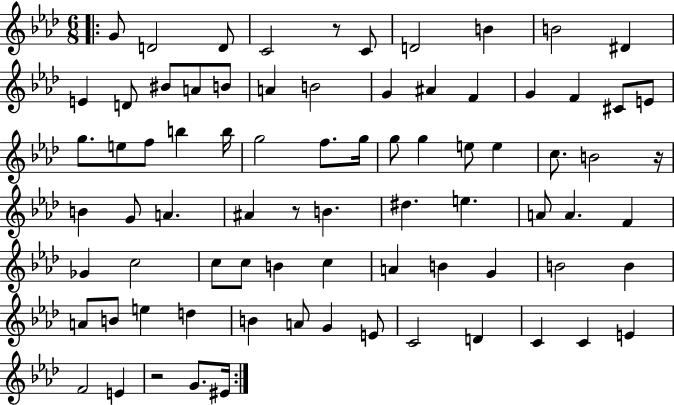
{
  \clef treble
  \numericTimeSignature
  \time 6/8
  \key aes \major
  \repeat volta 2 { \bar ".|:" g'8 d'2 d'8 | c'2 r8 c'8 | d'2 b'4 | b'2 dis'4 | \break e'4 d'8 bis'8 a'8 b'8 | a'4 b'2 | g'4 ais'4 f'4 | g'4 f'4 cis'8 e'8 | \break g''8. e''8 f''8 b''4 b''16 | g''2 f''8. g''16 | g''8 g''4 e''8 e''4 | c''8. b'2 r16 | \break b'4 g'8 a'4. | ais'4 r8 b'4. | dis''4. e''4. | a'8 a'4. f'4 | \break ges'4 c''2 | c''8 c''8 b'4 c''4 | a'4 b'4 g'4 | b'2 b'4 | \break a'8 b'8 e''4 d''4 | b'4 a'8 g'4 e'8 | c'2 d'4 | c'4 c'4 e'4 | \break f'2 e'4 | r2 g'8. eis'16 | }
}